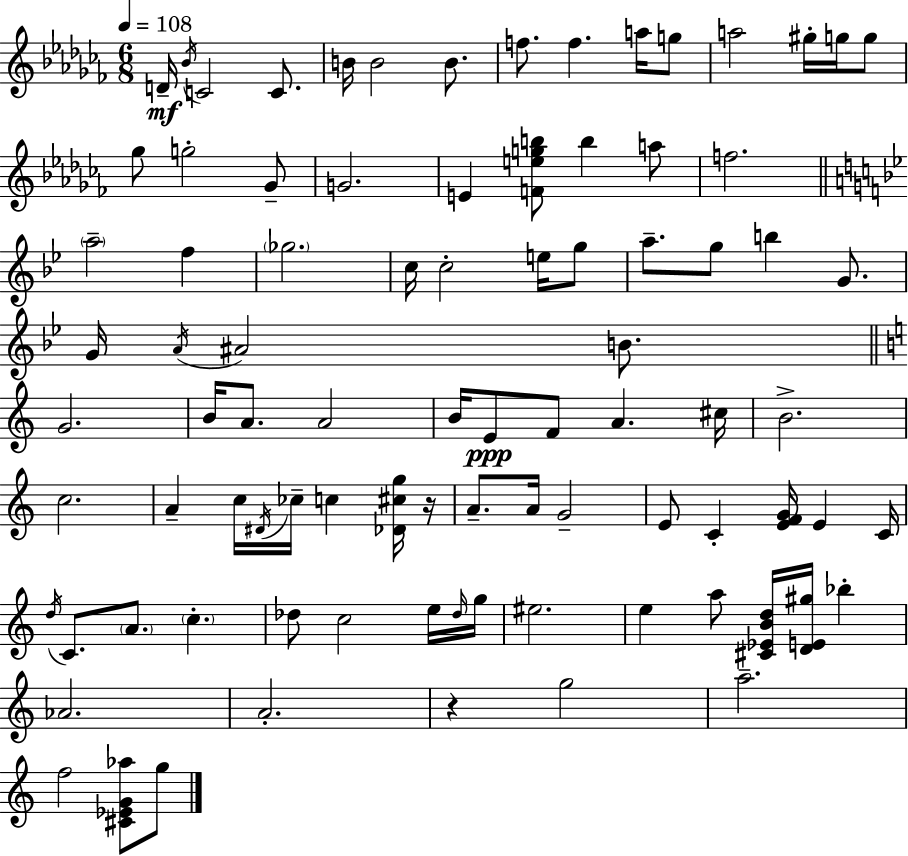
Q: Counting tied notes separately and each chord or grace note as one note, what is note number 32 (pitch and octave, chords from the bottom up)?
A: A5